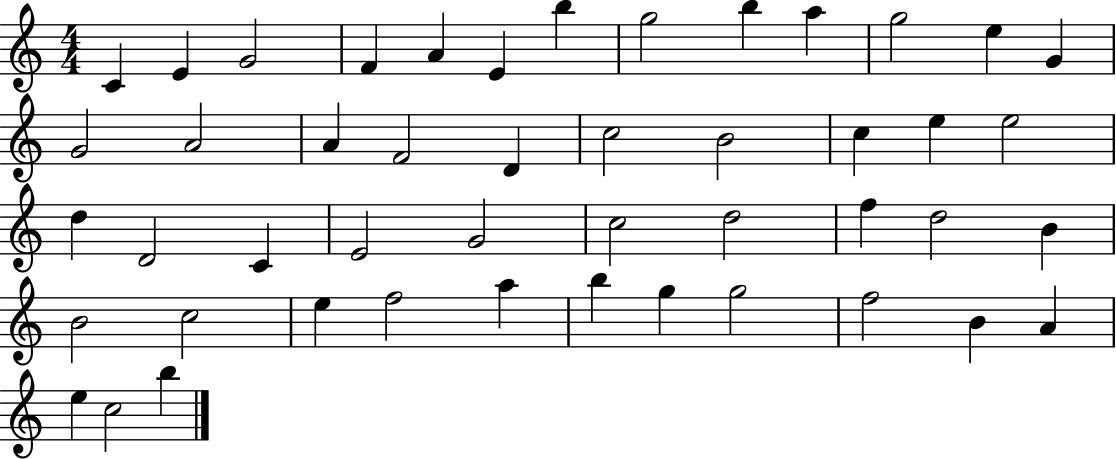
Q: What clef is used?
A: treble